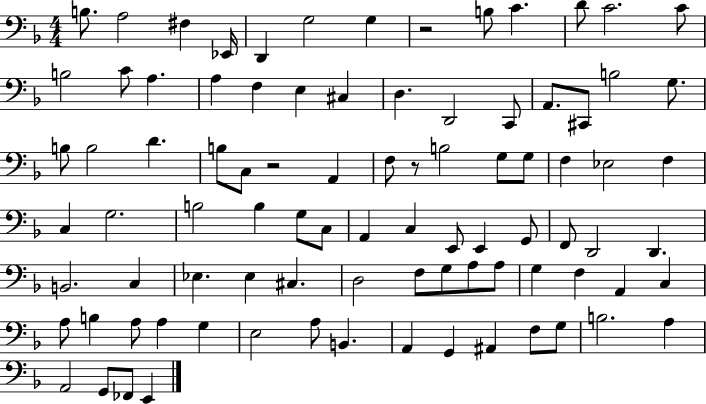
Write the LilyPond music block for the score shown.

{
  \clef bass
  \numericTimeSignature
  \time 4/4
  \key f \major
  b8. a2 fis4 ees,16 | d,4 g2 g4 | r2 b8 c'4. | d'8 c'2. c'8 | \break b2 c'8 a4. | a4 f4 e4 cis4 | d4. d,2 c,8 | a,8. cis,8 b2 g8. | \break b8 b2 d'4. | b8 c8 r2 a,4 | f8 r8 b2 g8 g8 | f4 ees2 f4 | \break c4 g2. | b2 b4 g8 c8 | a,4 c4 e,8 e,4 g,8 | f,8 d,2 d,4. | \break b,2. c4 | ees4. ees4 cis4. | d2 f8 g8 a8 a8 | g4 f4 a,4 c4 | \break a8 b4 a8 a4 g4 | e2 a8 b,4. | a,4 g,4 ais,4 f8 g8 | b2. a4 | \break a,2 g,8 fes,8 e,4 | \bar "|."
}